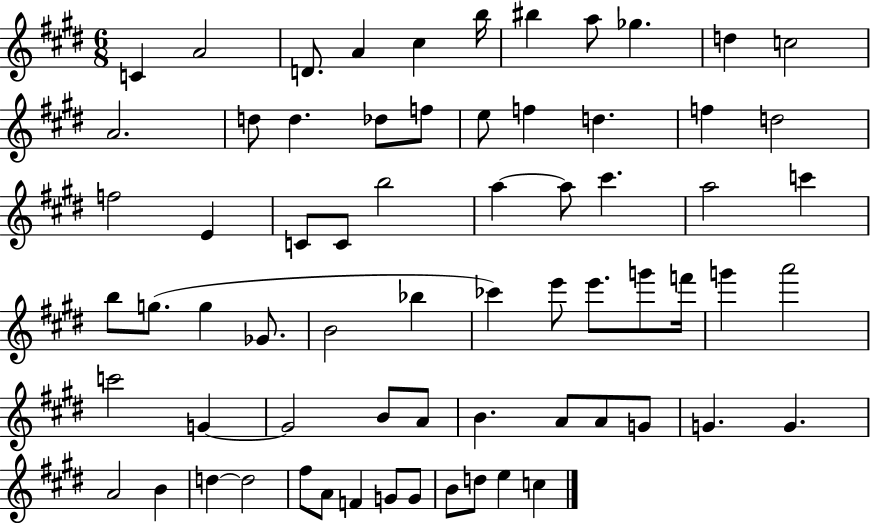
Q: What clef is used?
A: treble